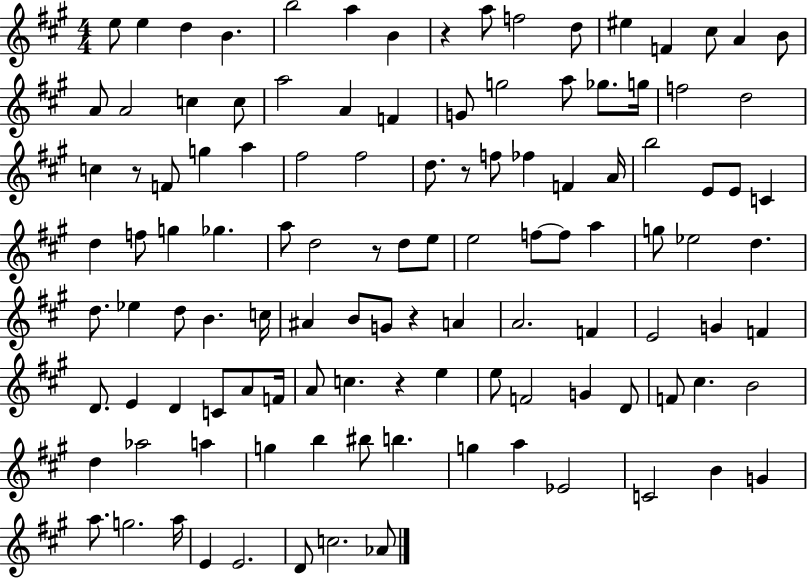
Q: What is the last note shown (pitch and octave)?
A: Ab4